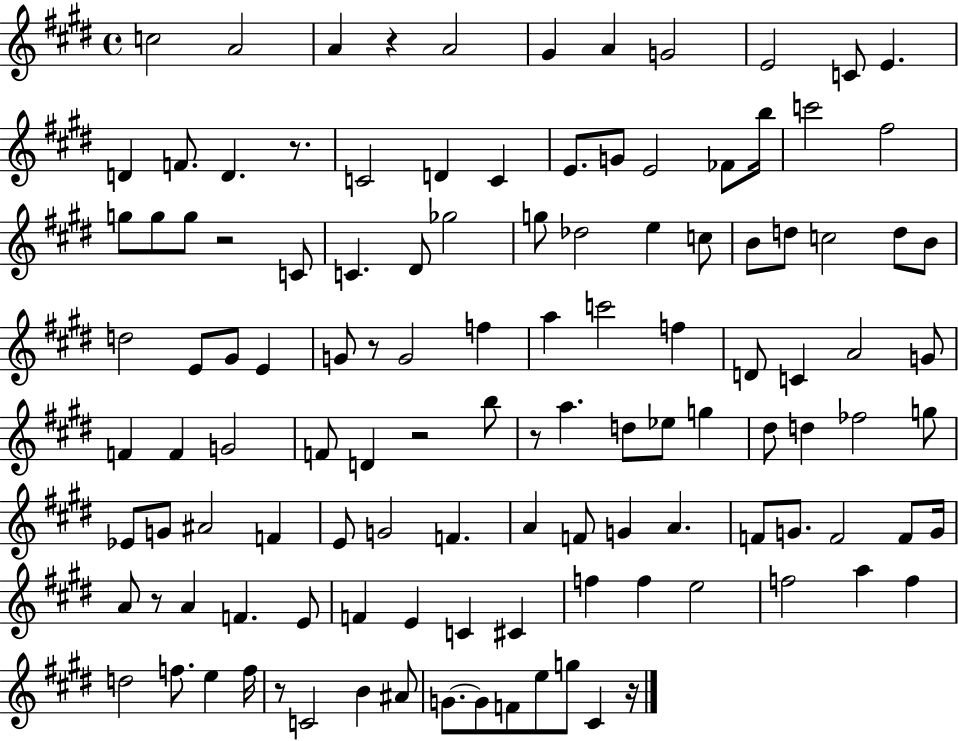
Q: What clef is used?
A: treble